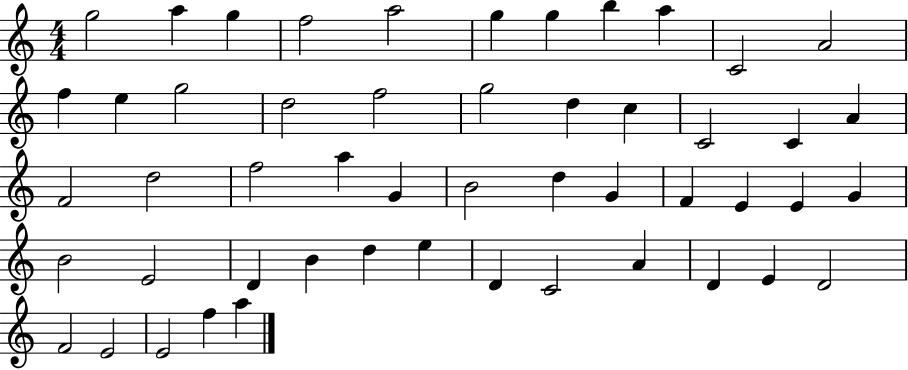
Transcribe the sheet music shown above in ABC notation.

X:1
T:
M:4/4
L:1/8
K:C
g4 a2 g2 | f4 a4 | g2 g2 b2 a2 | C4 A4 |
f2 e2 g4 | d4 f4 | g4 d2 c2 | C4 C2 A2 |
F4 d4 | f4 a2 G2 | B4 d2 G2 | F2 E2 E2 G2 |
B4 E4 | D2 B2 d2 e2 | D2 C4 A2 | D2 E2 D4 |
F4 E4 | E4 f2 a2 |]